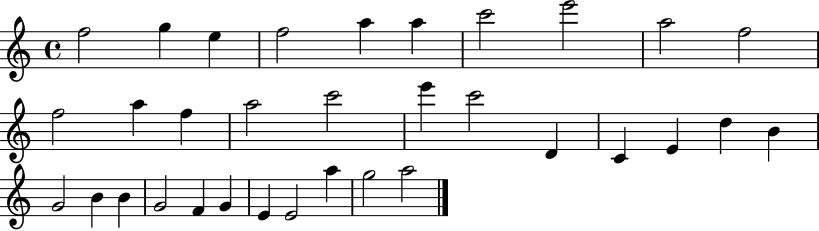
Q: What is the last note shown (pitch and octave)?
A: A5